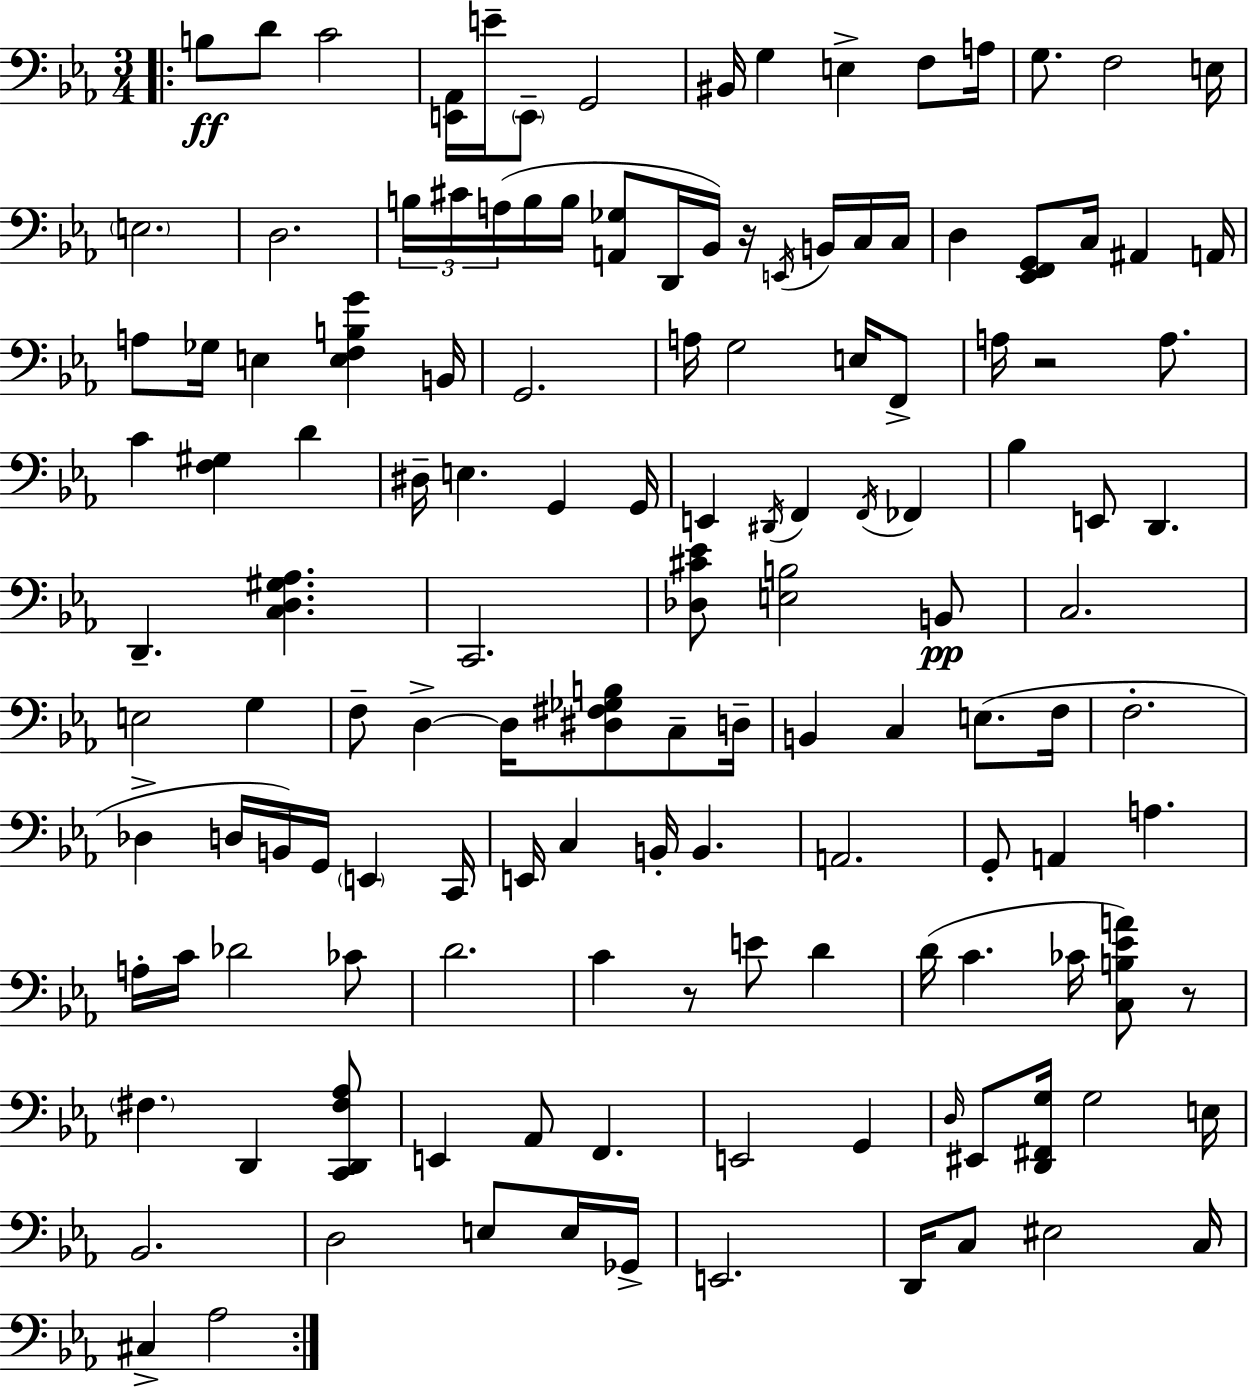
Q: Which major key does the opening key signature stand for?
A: Eb major